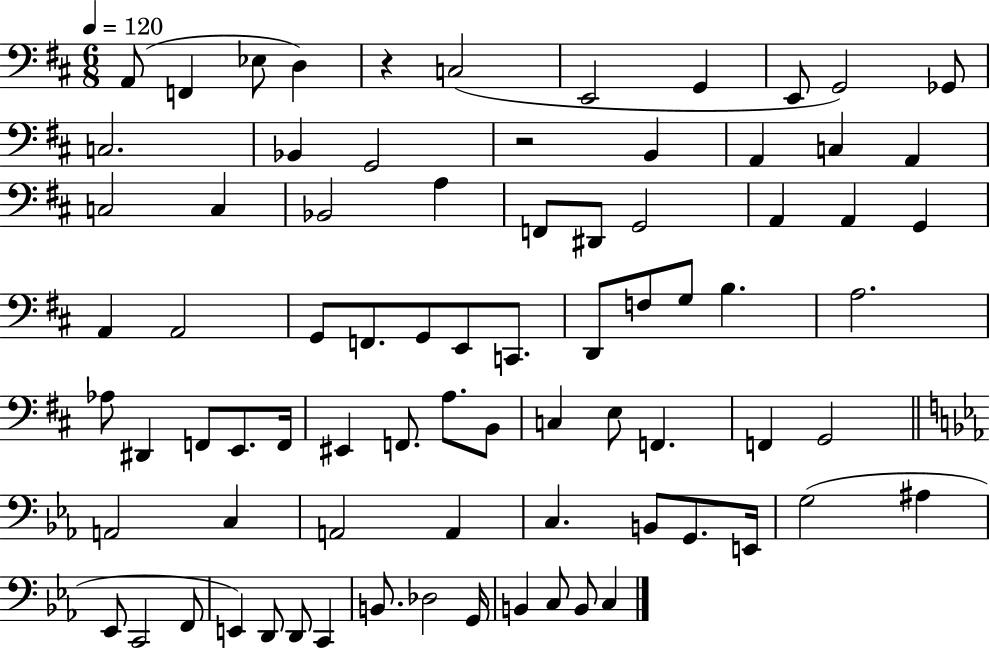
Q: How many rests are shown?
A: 2